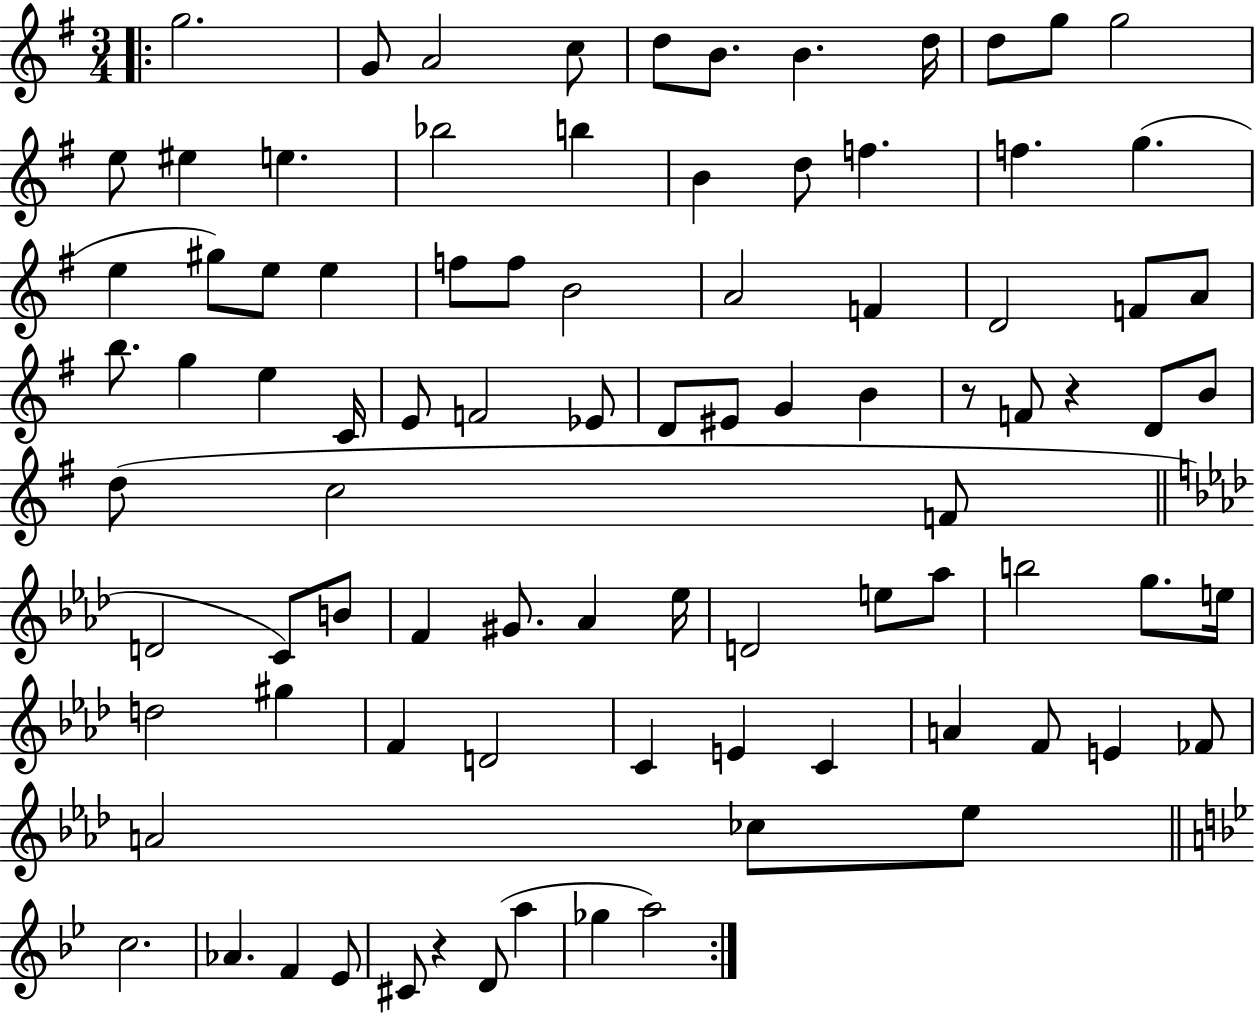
{
  \clef treble
  \numericTimeSignature
  \time 3/4
  \key g \major
  \repeat volta 2 { \bar ".|:" g''2. | g'8 a'2 c''8 | d''8 b'8. b'4. d''16 | d''8 g''8 g''2 | \break e''8 eis''4 e''4. | bes''2 b''4 | b'4 d''8 f''4. | f''4. g''4.( | \break e''4 gis''8) e''8 e''4 | f''8 f''8 b'2 | a'2 f'4 | d'2 f'8 a'8 | \break b''8. g''4 e''4 c'16 | e'8 f'2 ees'8 | d'8 eis'8 g'4 b'4 | r8 f'8 r4 d'8 b'8 | \break d''8( c''2 f'8 | \bar "||" \break \key f \minor d'2 c'8) b'8 | f'4 gis'8. aes'4 ees''16 | d'2 e''8 aes''8 | b''2 g''8. e''16 | \break d''2 gis''4 | f'4 d'2 | c'4 e'4 c'4 | a'4 f'8 e'4 fes'8 | \break a'2 ces''8 ees''8 | \bar "||" \break \key bes \major c''2. | aes'4. f'4 ees'8 | cis'8 r4 d'8( a''4 | ges''4 a''2) | \break }
}